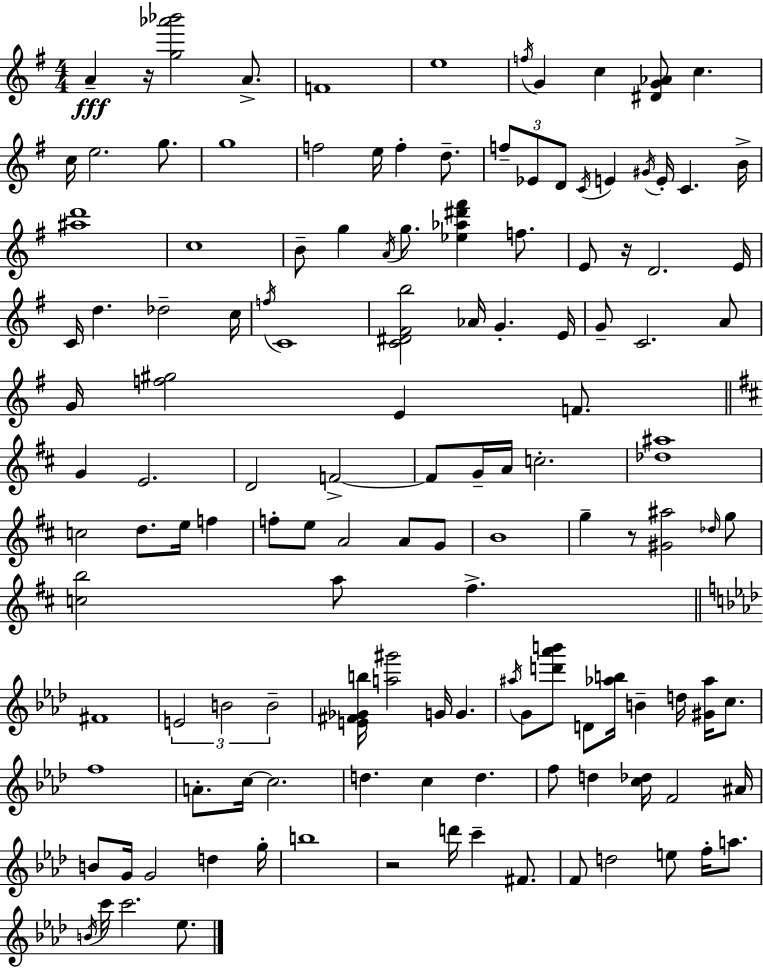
{
  \clef treble
  \numericTimeSignature
  \time 4/4
  \key e \minor
  a'4--\fff r16 <g'' aes''' bes'''>2 a'8.-> | f'1 | e''1 | \acciaccatura { f''16 } g'4 c''4 <dis' g' aes'>8 c''4. | \break c''16 e''2. g''8. | g''1 | f''2 e''16 f''4-. d''8.-- | \tuplet 3/2 { f''8-- ees'8 d'8 } \acciaccatura { c'16 } e'4 \acciaccatura { gis'16 } e'16-. c'4. b'16-> | \break <ais'' d'''>1 | c''1 | b'8-- g''4 \acciaccatura { a'16 } g''8. <ees'' aes'' dis''' fis'''>4 f''8. | e'8 r16 d'2. e'16 | \break c'16 d''4. des''2-- c''16 | \acciaccatura { f''16 } c'1 | <c' dis' fis' b''>2 aes'16 g'4.-. e'16 | g'8-- c'2. a'8 | \break g'16 <f'' gis''>2 e'4 f'8. | \bar "||" \break \key d \major g'4 e'2. | d'2 f'2->~ | f'8 g'16-- a'16 c''2.-. | <des'' ais''>1 | \break c''2 d''8. e''16 f''4 | f''8-. e''8 a'2 a'8 g'8 | b'1 | g''4-- r8 <gis' ais''>2 \grace { des''16 } g''8 | \break <c'' b''>2 a''8 fis''4.-> | \bar "||" \break \key f \minor fis'1 | \tuplet 3/2 { e'2 b'2 b'2-- } | <e' fis' ges' b''>16 <a'' gis'''>2 g'16 g'4. | \acciaccatura { ais''16 } g'8 <d''' aes''' b'''>8 d'8 <aes'' b''>16 b'4-- d''16 <gis' aes''>16 c''8. | \break f''1 | a'8.-. c''16~ c''2. | d''4. c''4 d''4. | f''8 d''4 <c'' des''>16 f'2 ais'16 | \break b'8 g'16 g'2 d''4 g''16-. | b''1 | r2 d'''16 c'''4-- fis'8. | f'8 d''2 e''8 f''16-. a''8. | \break \acciaccatura { b'16 } c'''16 c'''2. ees''8. | \bar "|."
}